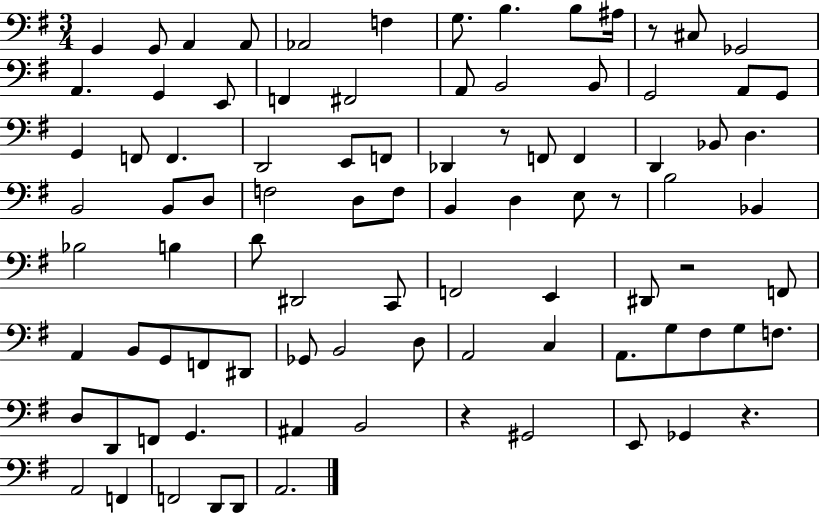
G2/q G2/e A2/q A2/e Ab2/h F3/q G3/e. B3/q. B3/e A#3/s R/e C#3/e Gb2/h A2/q. G2/q E2/e F2/q F#2/h A2/e B2/h B2/e G2/h A2/e G2/e G2/q F2/e F2/q. D2/h E2/e F2/e Db2/q R/e F2/e F2/q D2/q Bb2/e D3/q. B2/h B2/e D3/e F3/h D3/e F3/e B2/q D3/q E3/e R/e B3/h Bb2/q Bb3/h B3/q D4/e D#2/h C2/e F2/h E2/q D#2/e R/h F2/e A2/q B2/e G2/e F2/e D#2/e Gb2/e B2/h D3/e A2/h C3/q A2/e. G3/e F#3/e G3/e F3/e. D3/e D2/e F2/e G2/q. A#2/q B2/h R/q G#2/h E2/e Gb2/q R/q. A2/h F2/q F2/h D2/e D2/e A2/h.